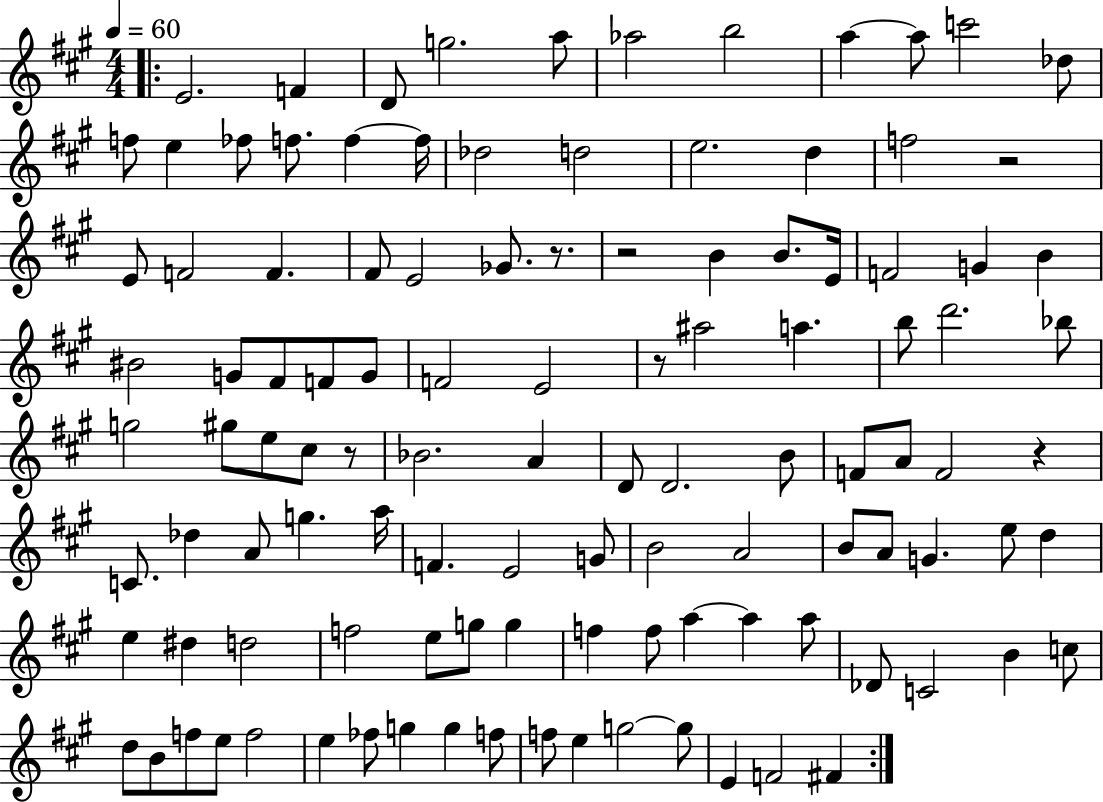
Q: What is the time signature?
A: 4/4